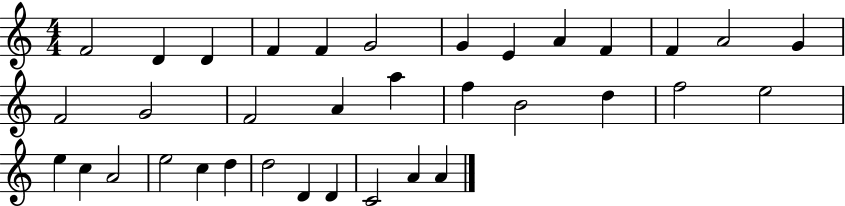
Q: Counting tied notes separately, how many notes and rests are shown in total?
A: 35